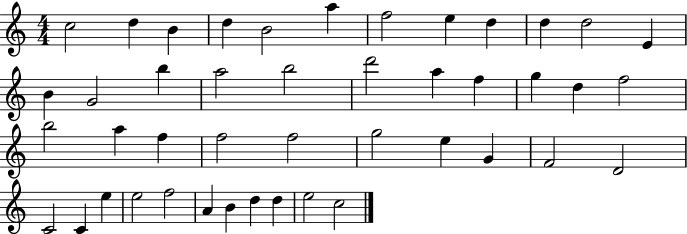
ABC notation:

X:1
T:
M:4/4
L:1/8
K:C
c4 d2 B2 | d2 B4 a2 | f4 e2 d2 | d2 d4 E2 |
B2 G4 b2 | a4 b4 | d'4 a2 f2 | g2 d2 f4 |
b4 a2 f2 | f4 f4 | g4 e2 G2 | F4 D4 |
C4 C2 e2 | e4 f4 | A2 B2 d2 d2 | e4 c4 |]